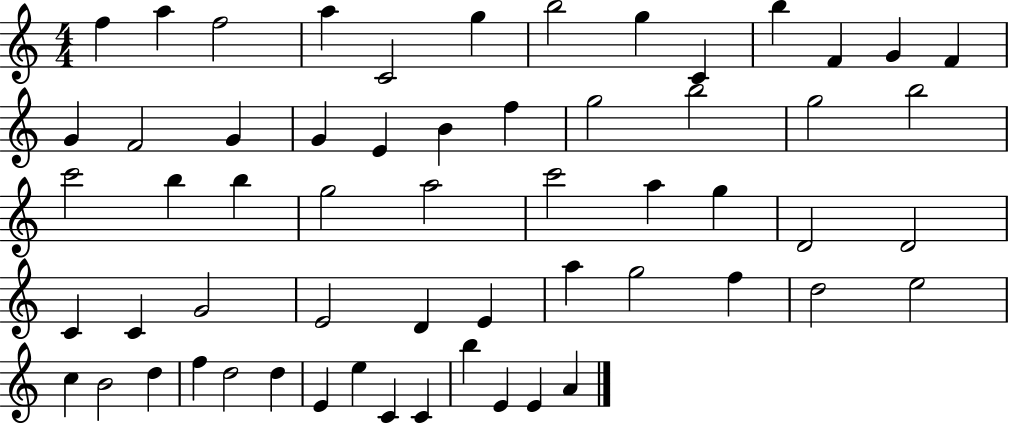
F5/q A5/q F5/h A5/q C4/h G5/q B5/h G5/q C4/q B5/q F4/q G4/q F4/q G4/q F4/h G4/q G4/q E4/q B4/q F5/q G5/h B5/h G5/h B5/h C6/h B5/q B5/q G5/h A5/h C6/h A5/q G5/q D4/h D4/h C4/q C4/q G4/h E4/h D4/q E4/q A5/q G5/h F5/q D5/h E5/h C5/q B4/h D5/q F5/q D5/h D5/q E4/q E5/q C4/q C4/q B5/q E4/q E4/q A4/q